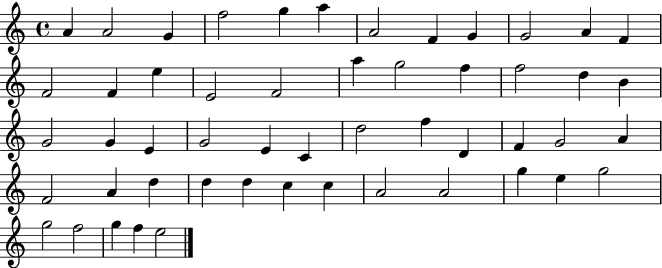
X:1
T:
M:C
L:1/8
K:C
A2 A4 G2 | f4 g2 a2 | A4 F2 G2 | G4 A2 F2 |
F4 F2 e2 | E4 F4 | a2 g4 f2 | f4 d2 B2 |
G4 G2 E2 | G4 E2 C2 | d4 f2 D2 | F2 G4 A2 |
F4 A2 d2 | d2 d2 c2 c2 | A4 A4 | g2 e2 g4 |
g4 f4 | g2 f2 e4 |]